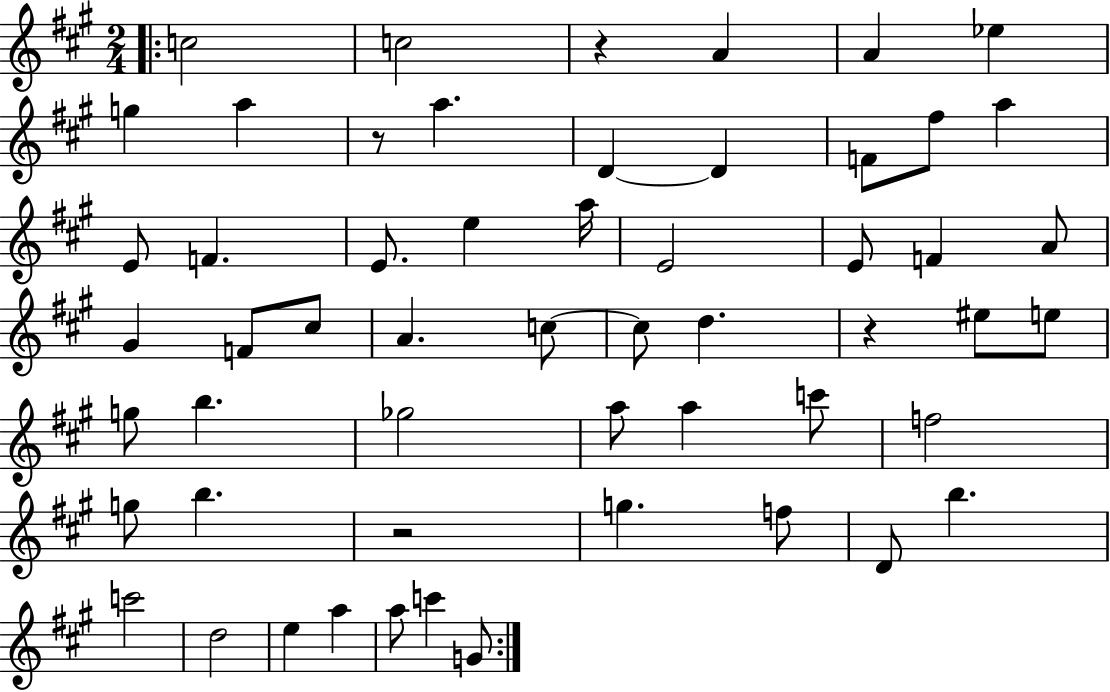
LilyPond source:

{
  \clef treble
  \numericTimeSignature
  \time 2/4
  \key a \major
  \repeat volta 2 { \bar ".|:" c''2 | c''2 | r4 a'4 | a'4 ees''4 | \break g''4 a''4 | r8 a''4. | d'4~ d'4 | f'8 fis''8 a''4 | \break e'8 f'4. | e'8. e''4 a''16 | e'2 | e'8 f'4 a'8 | \break gis'4 f'8 cis''8 | a'4. c''8~ | c''8 d''4. | r4 eis''8 e''8 | \break g''8 b''4. | ges''2 | a''8 a''4 c'''8 | f''2 | \break g''8 b''4. | r2 | g''4. f''8 | d'8 b''4. | \break c'''2 | d''2 | e''4 a''4 | a''8 c'''4 g'8 | \break }
}